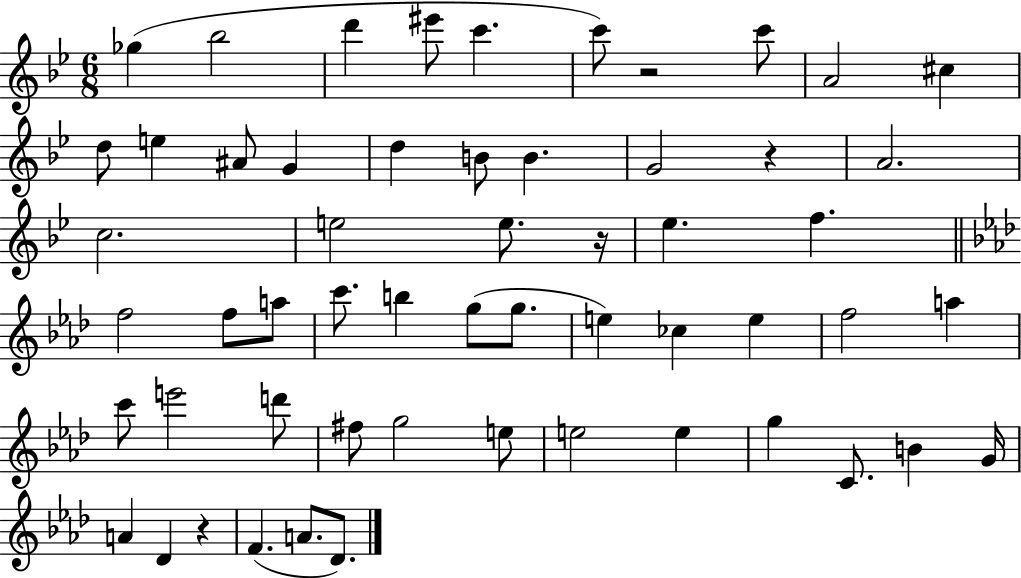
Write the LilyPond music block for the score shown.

{
  \clef treble
  \numericTimeSignature
  \time 6/8
  \key bes \major
  ges''4( bes''2 | d'''4 eis'''8 c'''4. | c'''8) r2 c'''8 | a'2 cis''4 | \break d''8 e''4 ais'8 g'4 | d''4 b'8 b'4. | g'2 r4 | a'2. | \break c''2. | e''2 e''8. r16 | ees''4. f''4. | \bar "||" \break \key f \minor f''2 f''8 a''8 | c'''8. b''4 g''8( g''8. | e''4) ces''4 e''4 | f''2 a''4 | \break c'''8 e'''2 d'''8 | fis''8 g''2 e''8 | e''2 e''4 | g''4 c'8. b'4 g'16 | \break a'4 des'4 r4 | f'4.( a'8. des'8.) | \bar "|."
}